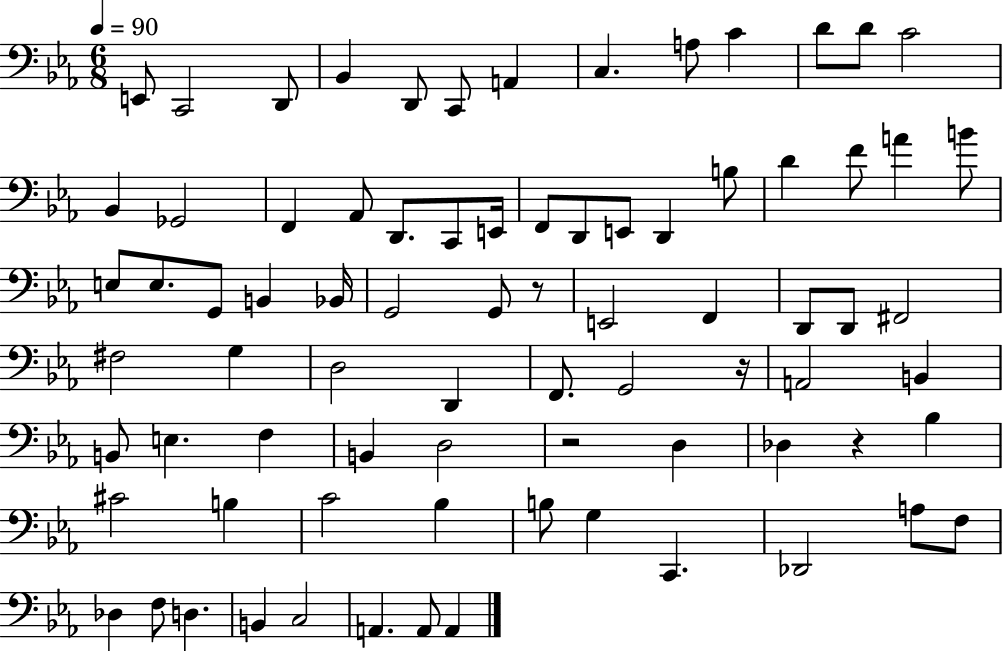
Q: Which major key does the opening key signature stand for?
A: Eb major